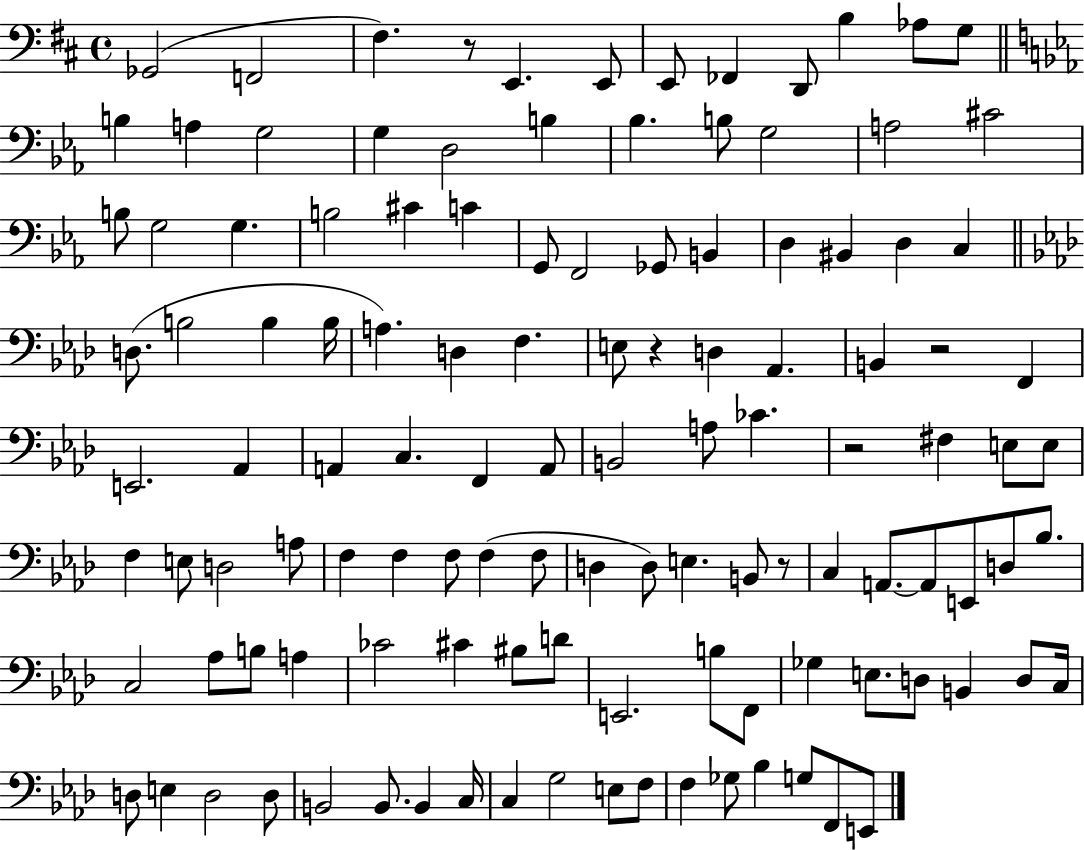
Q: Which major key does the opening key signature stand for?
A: D major